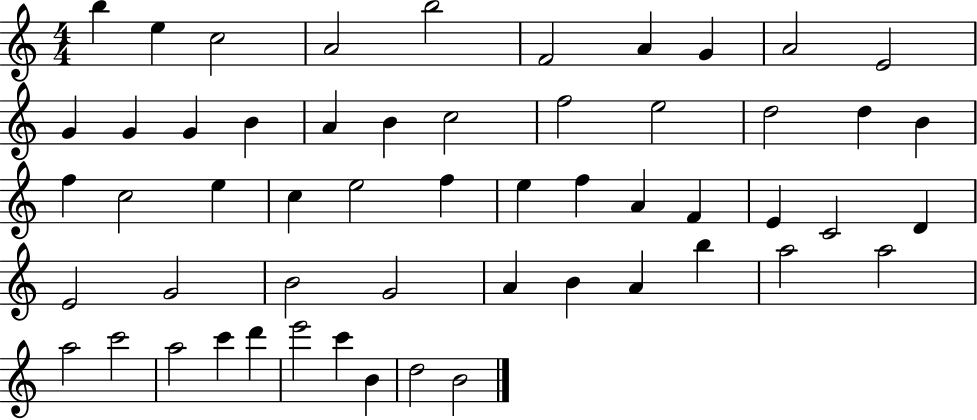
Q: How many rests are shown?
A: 0